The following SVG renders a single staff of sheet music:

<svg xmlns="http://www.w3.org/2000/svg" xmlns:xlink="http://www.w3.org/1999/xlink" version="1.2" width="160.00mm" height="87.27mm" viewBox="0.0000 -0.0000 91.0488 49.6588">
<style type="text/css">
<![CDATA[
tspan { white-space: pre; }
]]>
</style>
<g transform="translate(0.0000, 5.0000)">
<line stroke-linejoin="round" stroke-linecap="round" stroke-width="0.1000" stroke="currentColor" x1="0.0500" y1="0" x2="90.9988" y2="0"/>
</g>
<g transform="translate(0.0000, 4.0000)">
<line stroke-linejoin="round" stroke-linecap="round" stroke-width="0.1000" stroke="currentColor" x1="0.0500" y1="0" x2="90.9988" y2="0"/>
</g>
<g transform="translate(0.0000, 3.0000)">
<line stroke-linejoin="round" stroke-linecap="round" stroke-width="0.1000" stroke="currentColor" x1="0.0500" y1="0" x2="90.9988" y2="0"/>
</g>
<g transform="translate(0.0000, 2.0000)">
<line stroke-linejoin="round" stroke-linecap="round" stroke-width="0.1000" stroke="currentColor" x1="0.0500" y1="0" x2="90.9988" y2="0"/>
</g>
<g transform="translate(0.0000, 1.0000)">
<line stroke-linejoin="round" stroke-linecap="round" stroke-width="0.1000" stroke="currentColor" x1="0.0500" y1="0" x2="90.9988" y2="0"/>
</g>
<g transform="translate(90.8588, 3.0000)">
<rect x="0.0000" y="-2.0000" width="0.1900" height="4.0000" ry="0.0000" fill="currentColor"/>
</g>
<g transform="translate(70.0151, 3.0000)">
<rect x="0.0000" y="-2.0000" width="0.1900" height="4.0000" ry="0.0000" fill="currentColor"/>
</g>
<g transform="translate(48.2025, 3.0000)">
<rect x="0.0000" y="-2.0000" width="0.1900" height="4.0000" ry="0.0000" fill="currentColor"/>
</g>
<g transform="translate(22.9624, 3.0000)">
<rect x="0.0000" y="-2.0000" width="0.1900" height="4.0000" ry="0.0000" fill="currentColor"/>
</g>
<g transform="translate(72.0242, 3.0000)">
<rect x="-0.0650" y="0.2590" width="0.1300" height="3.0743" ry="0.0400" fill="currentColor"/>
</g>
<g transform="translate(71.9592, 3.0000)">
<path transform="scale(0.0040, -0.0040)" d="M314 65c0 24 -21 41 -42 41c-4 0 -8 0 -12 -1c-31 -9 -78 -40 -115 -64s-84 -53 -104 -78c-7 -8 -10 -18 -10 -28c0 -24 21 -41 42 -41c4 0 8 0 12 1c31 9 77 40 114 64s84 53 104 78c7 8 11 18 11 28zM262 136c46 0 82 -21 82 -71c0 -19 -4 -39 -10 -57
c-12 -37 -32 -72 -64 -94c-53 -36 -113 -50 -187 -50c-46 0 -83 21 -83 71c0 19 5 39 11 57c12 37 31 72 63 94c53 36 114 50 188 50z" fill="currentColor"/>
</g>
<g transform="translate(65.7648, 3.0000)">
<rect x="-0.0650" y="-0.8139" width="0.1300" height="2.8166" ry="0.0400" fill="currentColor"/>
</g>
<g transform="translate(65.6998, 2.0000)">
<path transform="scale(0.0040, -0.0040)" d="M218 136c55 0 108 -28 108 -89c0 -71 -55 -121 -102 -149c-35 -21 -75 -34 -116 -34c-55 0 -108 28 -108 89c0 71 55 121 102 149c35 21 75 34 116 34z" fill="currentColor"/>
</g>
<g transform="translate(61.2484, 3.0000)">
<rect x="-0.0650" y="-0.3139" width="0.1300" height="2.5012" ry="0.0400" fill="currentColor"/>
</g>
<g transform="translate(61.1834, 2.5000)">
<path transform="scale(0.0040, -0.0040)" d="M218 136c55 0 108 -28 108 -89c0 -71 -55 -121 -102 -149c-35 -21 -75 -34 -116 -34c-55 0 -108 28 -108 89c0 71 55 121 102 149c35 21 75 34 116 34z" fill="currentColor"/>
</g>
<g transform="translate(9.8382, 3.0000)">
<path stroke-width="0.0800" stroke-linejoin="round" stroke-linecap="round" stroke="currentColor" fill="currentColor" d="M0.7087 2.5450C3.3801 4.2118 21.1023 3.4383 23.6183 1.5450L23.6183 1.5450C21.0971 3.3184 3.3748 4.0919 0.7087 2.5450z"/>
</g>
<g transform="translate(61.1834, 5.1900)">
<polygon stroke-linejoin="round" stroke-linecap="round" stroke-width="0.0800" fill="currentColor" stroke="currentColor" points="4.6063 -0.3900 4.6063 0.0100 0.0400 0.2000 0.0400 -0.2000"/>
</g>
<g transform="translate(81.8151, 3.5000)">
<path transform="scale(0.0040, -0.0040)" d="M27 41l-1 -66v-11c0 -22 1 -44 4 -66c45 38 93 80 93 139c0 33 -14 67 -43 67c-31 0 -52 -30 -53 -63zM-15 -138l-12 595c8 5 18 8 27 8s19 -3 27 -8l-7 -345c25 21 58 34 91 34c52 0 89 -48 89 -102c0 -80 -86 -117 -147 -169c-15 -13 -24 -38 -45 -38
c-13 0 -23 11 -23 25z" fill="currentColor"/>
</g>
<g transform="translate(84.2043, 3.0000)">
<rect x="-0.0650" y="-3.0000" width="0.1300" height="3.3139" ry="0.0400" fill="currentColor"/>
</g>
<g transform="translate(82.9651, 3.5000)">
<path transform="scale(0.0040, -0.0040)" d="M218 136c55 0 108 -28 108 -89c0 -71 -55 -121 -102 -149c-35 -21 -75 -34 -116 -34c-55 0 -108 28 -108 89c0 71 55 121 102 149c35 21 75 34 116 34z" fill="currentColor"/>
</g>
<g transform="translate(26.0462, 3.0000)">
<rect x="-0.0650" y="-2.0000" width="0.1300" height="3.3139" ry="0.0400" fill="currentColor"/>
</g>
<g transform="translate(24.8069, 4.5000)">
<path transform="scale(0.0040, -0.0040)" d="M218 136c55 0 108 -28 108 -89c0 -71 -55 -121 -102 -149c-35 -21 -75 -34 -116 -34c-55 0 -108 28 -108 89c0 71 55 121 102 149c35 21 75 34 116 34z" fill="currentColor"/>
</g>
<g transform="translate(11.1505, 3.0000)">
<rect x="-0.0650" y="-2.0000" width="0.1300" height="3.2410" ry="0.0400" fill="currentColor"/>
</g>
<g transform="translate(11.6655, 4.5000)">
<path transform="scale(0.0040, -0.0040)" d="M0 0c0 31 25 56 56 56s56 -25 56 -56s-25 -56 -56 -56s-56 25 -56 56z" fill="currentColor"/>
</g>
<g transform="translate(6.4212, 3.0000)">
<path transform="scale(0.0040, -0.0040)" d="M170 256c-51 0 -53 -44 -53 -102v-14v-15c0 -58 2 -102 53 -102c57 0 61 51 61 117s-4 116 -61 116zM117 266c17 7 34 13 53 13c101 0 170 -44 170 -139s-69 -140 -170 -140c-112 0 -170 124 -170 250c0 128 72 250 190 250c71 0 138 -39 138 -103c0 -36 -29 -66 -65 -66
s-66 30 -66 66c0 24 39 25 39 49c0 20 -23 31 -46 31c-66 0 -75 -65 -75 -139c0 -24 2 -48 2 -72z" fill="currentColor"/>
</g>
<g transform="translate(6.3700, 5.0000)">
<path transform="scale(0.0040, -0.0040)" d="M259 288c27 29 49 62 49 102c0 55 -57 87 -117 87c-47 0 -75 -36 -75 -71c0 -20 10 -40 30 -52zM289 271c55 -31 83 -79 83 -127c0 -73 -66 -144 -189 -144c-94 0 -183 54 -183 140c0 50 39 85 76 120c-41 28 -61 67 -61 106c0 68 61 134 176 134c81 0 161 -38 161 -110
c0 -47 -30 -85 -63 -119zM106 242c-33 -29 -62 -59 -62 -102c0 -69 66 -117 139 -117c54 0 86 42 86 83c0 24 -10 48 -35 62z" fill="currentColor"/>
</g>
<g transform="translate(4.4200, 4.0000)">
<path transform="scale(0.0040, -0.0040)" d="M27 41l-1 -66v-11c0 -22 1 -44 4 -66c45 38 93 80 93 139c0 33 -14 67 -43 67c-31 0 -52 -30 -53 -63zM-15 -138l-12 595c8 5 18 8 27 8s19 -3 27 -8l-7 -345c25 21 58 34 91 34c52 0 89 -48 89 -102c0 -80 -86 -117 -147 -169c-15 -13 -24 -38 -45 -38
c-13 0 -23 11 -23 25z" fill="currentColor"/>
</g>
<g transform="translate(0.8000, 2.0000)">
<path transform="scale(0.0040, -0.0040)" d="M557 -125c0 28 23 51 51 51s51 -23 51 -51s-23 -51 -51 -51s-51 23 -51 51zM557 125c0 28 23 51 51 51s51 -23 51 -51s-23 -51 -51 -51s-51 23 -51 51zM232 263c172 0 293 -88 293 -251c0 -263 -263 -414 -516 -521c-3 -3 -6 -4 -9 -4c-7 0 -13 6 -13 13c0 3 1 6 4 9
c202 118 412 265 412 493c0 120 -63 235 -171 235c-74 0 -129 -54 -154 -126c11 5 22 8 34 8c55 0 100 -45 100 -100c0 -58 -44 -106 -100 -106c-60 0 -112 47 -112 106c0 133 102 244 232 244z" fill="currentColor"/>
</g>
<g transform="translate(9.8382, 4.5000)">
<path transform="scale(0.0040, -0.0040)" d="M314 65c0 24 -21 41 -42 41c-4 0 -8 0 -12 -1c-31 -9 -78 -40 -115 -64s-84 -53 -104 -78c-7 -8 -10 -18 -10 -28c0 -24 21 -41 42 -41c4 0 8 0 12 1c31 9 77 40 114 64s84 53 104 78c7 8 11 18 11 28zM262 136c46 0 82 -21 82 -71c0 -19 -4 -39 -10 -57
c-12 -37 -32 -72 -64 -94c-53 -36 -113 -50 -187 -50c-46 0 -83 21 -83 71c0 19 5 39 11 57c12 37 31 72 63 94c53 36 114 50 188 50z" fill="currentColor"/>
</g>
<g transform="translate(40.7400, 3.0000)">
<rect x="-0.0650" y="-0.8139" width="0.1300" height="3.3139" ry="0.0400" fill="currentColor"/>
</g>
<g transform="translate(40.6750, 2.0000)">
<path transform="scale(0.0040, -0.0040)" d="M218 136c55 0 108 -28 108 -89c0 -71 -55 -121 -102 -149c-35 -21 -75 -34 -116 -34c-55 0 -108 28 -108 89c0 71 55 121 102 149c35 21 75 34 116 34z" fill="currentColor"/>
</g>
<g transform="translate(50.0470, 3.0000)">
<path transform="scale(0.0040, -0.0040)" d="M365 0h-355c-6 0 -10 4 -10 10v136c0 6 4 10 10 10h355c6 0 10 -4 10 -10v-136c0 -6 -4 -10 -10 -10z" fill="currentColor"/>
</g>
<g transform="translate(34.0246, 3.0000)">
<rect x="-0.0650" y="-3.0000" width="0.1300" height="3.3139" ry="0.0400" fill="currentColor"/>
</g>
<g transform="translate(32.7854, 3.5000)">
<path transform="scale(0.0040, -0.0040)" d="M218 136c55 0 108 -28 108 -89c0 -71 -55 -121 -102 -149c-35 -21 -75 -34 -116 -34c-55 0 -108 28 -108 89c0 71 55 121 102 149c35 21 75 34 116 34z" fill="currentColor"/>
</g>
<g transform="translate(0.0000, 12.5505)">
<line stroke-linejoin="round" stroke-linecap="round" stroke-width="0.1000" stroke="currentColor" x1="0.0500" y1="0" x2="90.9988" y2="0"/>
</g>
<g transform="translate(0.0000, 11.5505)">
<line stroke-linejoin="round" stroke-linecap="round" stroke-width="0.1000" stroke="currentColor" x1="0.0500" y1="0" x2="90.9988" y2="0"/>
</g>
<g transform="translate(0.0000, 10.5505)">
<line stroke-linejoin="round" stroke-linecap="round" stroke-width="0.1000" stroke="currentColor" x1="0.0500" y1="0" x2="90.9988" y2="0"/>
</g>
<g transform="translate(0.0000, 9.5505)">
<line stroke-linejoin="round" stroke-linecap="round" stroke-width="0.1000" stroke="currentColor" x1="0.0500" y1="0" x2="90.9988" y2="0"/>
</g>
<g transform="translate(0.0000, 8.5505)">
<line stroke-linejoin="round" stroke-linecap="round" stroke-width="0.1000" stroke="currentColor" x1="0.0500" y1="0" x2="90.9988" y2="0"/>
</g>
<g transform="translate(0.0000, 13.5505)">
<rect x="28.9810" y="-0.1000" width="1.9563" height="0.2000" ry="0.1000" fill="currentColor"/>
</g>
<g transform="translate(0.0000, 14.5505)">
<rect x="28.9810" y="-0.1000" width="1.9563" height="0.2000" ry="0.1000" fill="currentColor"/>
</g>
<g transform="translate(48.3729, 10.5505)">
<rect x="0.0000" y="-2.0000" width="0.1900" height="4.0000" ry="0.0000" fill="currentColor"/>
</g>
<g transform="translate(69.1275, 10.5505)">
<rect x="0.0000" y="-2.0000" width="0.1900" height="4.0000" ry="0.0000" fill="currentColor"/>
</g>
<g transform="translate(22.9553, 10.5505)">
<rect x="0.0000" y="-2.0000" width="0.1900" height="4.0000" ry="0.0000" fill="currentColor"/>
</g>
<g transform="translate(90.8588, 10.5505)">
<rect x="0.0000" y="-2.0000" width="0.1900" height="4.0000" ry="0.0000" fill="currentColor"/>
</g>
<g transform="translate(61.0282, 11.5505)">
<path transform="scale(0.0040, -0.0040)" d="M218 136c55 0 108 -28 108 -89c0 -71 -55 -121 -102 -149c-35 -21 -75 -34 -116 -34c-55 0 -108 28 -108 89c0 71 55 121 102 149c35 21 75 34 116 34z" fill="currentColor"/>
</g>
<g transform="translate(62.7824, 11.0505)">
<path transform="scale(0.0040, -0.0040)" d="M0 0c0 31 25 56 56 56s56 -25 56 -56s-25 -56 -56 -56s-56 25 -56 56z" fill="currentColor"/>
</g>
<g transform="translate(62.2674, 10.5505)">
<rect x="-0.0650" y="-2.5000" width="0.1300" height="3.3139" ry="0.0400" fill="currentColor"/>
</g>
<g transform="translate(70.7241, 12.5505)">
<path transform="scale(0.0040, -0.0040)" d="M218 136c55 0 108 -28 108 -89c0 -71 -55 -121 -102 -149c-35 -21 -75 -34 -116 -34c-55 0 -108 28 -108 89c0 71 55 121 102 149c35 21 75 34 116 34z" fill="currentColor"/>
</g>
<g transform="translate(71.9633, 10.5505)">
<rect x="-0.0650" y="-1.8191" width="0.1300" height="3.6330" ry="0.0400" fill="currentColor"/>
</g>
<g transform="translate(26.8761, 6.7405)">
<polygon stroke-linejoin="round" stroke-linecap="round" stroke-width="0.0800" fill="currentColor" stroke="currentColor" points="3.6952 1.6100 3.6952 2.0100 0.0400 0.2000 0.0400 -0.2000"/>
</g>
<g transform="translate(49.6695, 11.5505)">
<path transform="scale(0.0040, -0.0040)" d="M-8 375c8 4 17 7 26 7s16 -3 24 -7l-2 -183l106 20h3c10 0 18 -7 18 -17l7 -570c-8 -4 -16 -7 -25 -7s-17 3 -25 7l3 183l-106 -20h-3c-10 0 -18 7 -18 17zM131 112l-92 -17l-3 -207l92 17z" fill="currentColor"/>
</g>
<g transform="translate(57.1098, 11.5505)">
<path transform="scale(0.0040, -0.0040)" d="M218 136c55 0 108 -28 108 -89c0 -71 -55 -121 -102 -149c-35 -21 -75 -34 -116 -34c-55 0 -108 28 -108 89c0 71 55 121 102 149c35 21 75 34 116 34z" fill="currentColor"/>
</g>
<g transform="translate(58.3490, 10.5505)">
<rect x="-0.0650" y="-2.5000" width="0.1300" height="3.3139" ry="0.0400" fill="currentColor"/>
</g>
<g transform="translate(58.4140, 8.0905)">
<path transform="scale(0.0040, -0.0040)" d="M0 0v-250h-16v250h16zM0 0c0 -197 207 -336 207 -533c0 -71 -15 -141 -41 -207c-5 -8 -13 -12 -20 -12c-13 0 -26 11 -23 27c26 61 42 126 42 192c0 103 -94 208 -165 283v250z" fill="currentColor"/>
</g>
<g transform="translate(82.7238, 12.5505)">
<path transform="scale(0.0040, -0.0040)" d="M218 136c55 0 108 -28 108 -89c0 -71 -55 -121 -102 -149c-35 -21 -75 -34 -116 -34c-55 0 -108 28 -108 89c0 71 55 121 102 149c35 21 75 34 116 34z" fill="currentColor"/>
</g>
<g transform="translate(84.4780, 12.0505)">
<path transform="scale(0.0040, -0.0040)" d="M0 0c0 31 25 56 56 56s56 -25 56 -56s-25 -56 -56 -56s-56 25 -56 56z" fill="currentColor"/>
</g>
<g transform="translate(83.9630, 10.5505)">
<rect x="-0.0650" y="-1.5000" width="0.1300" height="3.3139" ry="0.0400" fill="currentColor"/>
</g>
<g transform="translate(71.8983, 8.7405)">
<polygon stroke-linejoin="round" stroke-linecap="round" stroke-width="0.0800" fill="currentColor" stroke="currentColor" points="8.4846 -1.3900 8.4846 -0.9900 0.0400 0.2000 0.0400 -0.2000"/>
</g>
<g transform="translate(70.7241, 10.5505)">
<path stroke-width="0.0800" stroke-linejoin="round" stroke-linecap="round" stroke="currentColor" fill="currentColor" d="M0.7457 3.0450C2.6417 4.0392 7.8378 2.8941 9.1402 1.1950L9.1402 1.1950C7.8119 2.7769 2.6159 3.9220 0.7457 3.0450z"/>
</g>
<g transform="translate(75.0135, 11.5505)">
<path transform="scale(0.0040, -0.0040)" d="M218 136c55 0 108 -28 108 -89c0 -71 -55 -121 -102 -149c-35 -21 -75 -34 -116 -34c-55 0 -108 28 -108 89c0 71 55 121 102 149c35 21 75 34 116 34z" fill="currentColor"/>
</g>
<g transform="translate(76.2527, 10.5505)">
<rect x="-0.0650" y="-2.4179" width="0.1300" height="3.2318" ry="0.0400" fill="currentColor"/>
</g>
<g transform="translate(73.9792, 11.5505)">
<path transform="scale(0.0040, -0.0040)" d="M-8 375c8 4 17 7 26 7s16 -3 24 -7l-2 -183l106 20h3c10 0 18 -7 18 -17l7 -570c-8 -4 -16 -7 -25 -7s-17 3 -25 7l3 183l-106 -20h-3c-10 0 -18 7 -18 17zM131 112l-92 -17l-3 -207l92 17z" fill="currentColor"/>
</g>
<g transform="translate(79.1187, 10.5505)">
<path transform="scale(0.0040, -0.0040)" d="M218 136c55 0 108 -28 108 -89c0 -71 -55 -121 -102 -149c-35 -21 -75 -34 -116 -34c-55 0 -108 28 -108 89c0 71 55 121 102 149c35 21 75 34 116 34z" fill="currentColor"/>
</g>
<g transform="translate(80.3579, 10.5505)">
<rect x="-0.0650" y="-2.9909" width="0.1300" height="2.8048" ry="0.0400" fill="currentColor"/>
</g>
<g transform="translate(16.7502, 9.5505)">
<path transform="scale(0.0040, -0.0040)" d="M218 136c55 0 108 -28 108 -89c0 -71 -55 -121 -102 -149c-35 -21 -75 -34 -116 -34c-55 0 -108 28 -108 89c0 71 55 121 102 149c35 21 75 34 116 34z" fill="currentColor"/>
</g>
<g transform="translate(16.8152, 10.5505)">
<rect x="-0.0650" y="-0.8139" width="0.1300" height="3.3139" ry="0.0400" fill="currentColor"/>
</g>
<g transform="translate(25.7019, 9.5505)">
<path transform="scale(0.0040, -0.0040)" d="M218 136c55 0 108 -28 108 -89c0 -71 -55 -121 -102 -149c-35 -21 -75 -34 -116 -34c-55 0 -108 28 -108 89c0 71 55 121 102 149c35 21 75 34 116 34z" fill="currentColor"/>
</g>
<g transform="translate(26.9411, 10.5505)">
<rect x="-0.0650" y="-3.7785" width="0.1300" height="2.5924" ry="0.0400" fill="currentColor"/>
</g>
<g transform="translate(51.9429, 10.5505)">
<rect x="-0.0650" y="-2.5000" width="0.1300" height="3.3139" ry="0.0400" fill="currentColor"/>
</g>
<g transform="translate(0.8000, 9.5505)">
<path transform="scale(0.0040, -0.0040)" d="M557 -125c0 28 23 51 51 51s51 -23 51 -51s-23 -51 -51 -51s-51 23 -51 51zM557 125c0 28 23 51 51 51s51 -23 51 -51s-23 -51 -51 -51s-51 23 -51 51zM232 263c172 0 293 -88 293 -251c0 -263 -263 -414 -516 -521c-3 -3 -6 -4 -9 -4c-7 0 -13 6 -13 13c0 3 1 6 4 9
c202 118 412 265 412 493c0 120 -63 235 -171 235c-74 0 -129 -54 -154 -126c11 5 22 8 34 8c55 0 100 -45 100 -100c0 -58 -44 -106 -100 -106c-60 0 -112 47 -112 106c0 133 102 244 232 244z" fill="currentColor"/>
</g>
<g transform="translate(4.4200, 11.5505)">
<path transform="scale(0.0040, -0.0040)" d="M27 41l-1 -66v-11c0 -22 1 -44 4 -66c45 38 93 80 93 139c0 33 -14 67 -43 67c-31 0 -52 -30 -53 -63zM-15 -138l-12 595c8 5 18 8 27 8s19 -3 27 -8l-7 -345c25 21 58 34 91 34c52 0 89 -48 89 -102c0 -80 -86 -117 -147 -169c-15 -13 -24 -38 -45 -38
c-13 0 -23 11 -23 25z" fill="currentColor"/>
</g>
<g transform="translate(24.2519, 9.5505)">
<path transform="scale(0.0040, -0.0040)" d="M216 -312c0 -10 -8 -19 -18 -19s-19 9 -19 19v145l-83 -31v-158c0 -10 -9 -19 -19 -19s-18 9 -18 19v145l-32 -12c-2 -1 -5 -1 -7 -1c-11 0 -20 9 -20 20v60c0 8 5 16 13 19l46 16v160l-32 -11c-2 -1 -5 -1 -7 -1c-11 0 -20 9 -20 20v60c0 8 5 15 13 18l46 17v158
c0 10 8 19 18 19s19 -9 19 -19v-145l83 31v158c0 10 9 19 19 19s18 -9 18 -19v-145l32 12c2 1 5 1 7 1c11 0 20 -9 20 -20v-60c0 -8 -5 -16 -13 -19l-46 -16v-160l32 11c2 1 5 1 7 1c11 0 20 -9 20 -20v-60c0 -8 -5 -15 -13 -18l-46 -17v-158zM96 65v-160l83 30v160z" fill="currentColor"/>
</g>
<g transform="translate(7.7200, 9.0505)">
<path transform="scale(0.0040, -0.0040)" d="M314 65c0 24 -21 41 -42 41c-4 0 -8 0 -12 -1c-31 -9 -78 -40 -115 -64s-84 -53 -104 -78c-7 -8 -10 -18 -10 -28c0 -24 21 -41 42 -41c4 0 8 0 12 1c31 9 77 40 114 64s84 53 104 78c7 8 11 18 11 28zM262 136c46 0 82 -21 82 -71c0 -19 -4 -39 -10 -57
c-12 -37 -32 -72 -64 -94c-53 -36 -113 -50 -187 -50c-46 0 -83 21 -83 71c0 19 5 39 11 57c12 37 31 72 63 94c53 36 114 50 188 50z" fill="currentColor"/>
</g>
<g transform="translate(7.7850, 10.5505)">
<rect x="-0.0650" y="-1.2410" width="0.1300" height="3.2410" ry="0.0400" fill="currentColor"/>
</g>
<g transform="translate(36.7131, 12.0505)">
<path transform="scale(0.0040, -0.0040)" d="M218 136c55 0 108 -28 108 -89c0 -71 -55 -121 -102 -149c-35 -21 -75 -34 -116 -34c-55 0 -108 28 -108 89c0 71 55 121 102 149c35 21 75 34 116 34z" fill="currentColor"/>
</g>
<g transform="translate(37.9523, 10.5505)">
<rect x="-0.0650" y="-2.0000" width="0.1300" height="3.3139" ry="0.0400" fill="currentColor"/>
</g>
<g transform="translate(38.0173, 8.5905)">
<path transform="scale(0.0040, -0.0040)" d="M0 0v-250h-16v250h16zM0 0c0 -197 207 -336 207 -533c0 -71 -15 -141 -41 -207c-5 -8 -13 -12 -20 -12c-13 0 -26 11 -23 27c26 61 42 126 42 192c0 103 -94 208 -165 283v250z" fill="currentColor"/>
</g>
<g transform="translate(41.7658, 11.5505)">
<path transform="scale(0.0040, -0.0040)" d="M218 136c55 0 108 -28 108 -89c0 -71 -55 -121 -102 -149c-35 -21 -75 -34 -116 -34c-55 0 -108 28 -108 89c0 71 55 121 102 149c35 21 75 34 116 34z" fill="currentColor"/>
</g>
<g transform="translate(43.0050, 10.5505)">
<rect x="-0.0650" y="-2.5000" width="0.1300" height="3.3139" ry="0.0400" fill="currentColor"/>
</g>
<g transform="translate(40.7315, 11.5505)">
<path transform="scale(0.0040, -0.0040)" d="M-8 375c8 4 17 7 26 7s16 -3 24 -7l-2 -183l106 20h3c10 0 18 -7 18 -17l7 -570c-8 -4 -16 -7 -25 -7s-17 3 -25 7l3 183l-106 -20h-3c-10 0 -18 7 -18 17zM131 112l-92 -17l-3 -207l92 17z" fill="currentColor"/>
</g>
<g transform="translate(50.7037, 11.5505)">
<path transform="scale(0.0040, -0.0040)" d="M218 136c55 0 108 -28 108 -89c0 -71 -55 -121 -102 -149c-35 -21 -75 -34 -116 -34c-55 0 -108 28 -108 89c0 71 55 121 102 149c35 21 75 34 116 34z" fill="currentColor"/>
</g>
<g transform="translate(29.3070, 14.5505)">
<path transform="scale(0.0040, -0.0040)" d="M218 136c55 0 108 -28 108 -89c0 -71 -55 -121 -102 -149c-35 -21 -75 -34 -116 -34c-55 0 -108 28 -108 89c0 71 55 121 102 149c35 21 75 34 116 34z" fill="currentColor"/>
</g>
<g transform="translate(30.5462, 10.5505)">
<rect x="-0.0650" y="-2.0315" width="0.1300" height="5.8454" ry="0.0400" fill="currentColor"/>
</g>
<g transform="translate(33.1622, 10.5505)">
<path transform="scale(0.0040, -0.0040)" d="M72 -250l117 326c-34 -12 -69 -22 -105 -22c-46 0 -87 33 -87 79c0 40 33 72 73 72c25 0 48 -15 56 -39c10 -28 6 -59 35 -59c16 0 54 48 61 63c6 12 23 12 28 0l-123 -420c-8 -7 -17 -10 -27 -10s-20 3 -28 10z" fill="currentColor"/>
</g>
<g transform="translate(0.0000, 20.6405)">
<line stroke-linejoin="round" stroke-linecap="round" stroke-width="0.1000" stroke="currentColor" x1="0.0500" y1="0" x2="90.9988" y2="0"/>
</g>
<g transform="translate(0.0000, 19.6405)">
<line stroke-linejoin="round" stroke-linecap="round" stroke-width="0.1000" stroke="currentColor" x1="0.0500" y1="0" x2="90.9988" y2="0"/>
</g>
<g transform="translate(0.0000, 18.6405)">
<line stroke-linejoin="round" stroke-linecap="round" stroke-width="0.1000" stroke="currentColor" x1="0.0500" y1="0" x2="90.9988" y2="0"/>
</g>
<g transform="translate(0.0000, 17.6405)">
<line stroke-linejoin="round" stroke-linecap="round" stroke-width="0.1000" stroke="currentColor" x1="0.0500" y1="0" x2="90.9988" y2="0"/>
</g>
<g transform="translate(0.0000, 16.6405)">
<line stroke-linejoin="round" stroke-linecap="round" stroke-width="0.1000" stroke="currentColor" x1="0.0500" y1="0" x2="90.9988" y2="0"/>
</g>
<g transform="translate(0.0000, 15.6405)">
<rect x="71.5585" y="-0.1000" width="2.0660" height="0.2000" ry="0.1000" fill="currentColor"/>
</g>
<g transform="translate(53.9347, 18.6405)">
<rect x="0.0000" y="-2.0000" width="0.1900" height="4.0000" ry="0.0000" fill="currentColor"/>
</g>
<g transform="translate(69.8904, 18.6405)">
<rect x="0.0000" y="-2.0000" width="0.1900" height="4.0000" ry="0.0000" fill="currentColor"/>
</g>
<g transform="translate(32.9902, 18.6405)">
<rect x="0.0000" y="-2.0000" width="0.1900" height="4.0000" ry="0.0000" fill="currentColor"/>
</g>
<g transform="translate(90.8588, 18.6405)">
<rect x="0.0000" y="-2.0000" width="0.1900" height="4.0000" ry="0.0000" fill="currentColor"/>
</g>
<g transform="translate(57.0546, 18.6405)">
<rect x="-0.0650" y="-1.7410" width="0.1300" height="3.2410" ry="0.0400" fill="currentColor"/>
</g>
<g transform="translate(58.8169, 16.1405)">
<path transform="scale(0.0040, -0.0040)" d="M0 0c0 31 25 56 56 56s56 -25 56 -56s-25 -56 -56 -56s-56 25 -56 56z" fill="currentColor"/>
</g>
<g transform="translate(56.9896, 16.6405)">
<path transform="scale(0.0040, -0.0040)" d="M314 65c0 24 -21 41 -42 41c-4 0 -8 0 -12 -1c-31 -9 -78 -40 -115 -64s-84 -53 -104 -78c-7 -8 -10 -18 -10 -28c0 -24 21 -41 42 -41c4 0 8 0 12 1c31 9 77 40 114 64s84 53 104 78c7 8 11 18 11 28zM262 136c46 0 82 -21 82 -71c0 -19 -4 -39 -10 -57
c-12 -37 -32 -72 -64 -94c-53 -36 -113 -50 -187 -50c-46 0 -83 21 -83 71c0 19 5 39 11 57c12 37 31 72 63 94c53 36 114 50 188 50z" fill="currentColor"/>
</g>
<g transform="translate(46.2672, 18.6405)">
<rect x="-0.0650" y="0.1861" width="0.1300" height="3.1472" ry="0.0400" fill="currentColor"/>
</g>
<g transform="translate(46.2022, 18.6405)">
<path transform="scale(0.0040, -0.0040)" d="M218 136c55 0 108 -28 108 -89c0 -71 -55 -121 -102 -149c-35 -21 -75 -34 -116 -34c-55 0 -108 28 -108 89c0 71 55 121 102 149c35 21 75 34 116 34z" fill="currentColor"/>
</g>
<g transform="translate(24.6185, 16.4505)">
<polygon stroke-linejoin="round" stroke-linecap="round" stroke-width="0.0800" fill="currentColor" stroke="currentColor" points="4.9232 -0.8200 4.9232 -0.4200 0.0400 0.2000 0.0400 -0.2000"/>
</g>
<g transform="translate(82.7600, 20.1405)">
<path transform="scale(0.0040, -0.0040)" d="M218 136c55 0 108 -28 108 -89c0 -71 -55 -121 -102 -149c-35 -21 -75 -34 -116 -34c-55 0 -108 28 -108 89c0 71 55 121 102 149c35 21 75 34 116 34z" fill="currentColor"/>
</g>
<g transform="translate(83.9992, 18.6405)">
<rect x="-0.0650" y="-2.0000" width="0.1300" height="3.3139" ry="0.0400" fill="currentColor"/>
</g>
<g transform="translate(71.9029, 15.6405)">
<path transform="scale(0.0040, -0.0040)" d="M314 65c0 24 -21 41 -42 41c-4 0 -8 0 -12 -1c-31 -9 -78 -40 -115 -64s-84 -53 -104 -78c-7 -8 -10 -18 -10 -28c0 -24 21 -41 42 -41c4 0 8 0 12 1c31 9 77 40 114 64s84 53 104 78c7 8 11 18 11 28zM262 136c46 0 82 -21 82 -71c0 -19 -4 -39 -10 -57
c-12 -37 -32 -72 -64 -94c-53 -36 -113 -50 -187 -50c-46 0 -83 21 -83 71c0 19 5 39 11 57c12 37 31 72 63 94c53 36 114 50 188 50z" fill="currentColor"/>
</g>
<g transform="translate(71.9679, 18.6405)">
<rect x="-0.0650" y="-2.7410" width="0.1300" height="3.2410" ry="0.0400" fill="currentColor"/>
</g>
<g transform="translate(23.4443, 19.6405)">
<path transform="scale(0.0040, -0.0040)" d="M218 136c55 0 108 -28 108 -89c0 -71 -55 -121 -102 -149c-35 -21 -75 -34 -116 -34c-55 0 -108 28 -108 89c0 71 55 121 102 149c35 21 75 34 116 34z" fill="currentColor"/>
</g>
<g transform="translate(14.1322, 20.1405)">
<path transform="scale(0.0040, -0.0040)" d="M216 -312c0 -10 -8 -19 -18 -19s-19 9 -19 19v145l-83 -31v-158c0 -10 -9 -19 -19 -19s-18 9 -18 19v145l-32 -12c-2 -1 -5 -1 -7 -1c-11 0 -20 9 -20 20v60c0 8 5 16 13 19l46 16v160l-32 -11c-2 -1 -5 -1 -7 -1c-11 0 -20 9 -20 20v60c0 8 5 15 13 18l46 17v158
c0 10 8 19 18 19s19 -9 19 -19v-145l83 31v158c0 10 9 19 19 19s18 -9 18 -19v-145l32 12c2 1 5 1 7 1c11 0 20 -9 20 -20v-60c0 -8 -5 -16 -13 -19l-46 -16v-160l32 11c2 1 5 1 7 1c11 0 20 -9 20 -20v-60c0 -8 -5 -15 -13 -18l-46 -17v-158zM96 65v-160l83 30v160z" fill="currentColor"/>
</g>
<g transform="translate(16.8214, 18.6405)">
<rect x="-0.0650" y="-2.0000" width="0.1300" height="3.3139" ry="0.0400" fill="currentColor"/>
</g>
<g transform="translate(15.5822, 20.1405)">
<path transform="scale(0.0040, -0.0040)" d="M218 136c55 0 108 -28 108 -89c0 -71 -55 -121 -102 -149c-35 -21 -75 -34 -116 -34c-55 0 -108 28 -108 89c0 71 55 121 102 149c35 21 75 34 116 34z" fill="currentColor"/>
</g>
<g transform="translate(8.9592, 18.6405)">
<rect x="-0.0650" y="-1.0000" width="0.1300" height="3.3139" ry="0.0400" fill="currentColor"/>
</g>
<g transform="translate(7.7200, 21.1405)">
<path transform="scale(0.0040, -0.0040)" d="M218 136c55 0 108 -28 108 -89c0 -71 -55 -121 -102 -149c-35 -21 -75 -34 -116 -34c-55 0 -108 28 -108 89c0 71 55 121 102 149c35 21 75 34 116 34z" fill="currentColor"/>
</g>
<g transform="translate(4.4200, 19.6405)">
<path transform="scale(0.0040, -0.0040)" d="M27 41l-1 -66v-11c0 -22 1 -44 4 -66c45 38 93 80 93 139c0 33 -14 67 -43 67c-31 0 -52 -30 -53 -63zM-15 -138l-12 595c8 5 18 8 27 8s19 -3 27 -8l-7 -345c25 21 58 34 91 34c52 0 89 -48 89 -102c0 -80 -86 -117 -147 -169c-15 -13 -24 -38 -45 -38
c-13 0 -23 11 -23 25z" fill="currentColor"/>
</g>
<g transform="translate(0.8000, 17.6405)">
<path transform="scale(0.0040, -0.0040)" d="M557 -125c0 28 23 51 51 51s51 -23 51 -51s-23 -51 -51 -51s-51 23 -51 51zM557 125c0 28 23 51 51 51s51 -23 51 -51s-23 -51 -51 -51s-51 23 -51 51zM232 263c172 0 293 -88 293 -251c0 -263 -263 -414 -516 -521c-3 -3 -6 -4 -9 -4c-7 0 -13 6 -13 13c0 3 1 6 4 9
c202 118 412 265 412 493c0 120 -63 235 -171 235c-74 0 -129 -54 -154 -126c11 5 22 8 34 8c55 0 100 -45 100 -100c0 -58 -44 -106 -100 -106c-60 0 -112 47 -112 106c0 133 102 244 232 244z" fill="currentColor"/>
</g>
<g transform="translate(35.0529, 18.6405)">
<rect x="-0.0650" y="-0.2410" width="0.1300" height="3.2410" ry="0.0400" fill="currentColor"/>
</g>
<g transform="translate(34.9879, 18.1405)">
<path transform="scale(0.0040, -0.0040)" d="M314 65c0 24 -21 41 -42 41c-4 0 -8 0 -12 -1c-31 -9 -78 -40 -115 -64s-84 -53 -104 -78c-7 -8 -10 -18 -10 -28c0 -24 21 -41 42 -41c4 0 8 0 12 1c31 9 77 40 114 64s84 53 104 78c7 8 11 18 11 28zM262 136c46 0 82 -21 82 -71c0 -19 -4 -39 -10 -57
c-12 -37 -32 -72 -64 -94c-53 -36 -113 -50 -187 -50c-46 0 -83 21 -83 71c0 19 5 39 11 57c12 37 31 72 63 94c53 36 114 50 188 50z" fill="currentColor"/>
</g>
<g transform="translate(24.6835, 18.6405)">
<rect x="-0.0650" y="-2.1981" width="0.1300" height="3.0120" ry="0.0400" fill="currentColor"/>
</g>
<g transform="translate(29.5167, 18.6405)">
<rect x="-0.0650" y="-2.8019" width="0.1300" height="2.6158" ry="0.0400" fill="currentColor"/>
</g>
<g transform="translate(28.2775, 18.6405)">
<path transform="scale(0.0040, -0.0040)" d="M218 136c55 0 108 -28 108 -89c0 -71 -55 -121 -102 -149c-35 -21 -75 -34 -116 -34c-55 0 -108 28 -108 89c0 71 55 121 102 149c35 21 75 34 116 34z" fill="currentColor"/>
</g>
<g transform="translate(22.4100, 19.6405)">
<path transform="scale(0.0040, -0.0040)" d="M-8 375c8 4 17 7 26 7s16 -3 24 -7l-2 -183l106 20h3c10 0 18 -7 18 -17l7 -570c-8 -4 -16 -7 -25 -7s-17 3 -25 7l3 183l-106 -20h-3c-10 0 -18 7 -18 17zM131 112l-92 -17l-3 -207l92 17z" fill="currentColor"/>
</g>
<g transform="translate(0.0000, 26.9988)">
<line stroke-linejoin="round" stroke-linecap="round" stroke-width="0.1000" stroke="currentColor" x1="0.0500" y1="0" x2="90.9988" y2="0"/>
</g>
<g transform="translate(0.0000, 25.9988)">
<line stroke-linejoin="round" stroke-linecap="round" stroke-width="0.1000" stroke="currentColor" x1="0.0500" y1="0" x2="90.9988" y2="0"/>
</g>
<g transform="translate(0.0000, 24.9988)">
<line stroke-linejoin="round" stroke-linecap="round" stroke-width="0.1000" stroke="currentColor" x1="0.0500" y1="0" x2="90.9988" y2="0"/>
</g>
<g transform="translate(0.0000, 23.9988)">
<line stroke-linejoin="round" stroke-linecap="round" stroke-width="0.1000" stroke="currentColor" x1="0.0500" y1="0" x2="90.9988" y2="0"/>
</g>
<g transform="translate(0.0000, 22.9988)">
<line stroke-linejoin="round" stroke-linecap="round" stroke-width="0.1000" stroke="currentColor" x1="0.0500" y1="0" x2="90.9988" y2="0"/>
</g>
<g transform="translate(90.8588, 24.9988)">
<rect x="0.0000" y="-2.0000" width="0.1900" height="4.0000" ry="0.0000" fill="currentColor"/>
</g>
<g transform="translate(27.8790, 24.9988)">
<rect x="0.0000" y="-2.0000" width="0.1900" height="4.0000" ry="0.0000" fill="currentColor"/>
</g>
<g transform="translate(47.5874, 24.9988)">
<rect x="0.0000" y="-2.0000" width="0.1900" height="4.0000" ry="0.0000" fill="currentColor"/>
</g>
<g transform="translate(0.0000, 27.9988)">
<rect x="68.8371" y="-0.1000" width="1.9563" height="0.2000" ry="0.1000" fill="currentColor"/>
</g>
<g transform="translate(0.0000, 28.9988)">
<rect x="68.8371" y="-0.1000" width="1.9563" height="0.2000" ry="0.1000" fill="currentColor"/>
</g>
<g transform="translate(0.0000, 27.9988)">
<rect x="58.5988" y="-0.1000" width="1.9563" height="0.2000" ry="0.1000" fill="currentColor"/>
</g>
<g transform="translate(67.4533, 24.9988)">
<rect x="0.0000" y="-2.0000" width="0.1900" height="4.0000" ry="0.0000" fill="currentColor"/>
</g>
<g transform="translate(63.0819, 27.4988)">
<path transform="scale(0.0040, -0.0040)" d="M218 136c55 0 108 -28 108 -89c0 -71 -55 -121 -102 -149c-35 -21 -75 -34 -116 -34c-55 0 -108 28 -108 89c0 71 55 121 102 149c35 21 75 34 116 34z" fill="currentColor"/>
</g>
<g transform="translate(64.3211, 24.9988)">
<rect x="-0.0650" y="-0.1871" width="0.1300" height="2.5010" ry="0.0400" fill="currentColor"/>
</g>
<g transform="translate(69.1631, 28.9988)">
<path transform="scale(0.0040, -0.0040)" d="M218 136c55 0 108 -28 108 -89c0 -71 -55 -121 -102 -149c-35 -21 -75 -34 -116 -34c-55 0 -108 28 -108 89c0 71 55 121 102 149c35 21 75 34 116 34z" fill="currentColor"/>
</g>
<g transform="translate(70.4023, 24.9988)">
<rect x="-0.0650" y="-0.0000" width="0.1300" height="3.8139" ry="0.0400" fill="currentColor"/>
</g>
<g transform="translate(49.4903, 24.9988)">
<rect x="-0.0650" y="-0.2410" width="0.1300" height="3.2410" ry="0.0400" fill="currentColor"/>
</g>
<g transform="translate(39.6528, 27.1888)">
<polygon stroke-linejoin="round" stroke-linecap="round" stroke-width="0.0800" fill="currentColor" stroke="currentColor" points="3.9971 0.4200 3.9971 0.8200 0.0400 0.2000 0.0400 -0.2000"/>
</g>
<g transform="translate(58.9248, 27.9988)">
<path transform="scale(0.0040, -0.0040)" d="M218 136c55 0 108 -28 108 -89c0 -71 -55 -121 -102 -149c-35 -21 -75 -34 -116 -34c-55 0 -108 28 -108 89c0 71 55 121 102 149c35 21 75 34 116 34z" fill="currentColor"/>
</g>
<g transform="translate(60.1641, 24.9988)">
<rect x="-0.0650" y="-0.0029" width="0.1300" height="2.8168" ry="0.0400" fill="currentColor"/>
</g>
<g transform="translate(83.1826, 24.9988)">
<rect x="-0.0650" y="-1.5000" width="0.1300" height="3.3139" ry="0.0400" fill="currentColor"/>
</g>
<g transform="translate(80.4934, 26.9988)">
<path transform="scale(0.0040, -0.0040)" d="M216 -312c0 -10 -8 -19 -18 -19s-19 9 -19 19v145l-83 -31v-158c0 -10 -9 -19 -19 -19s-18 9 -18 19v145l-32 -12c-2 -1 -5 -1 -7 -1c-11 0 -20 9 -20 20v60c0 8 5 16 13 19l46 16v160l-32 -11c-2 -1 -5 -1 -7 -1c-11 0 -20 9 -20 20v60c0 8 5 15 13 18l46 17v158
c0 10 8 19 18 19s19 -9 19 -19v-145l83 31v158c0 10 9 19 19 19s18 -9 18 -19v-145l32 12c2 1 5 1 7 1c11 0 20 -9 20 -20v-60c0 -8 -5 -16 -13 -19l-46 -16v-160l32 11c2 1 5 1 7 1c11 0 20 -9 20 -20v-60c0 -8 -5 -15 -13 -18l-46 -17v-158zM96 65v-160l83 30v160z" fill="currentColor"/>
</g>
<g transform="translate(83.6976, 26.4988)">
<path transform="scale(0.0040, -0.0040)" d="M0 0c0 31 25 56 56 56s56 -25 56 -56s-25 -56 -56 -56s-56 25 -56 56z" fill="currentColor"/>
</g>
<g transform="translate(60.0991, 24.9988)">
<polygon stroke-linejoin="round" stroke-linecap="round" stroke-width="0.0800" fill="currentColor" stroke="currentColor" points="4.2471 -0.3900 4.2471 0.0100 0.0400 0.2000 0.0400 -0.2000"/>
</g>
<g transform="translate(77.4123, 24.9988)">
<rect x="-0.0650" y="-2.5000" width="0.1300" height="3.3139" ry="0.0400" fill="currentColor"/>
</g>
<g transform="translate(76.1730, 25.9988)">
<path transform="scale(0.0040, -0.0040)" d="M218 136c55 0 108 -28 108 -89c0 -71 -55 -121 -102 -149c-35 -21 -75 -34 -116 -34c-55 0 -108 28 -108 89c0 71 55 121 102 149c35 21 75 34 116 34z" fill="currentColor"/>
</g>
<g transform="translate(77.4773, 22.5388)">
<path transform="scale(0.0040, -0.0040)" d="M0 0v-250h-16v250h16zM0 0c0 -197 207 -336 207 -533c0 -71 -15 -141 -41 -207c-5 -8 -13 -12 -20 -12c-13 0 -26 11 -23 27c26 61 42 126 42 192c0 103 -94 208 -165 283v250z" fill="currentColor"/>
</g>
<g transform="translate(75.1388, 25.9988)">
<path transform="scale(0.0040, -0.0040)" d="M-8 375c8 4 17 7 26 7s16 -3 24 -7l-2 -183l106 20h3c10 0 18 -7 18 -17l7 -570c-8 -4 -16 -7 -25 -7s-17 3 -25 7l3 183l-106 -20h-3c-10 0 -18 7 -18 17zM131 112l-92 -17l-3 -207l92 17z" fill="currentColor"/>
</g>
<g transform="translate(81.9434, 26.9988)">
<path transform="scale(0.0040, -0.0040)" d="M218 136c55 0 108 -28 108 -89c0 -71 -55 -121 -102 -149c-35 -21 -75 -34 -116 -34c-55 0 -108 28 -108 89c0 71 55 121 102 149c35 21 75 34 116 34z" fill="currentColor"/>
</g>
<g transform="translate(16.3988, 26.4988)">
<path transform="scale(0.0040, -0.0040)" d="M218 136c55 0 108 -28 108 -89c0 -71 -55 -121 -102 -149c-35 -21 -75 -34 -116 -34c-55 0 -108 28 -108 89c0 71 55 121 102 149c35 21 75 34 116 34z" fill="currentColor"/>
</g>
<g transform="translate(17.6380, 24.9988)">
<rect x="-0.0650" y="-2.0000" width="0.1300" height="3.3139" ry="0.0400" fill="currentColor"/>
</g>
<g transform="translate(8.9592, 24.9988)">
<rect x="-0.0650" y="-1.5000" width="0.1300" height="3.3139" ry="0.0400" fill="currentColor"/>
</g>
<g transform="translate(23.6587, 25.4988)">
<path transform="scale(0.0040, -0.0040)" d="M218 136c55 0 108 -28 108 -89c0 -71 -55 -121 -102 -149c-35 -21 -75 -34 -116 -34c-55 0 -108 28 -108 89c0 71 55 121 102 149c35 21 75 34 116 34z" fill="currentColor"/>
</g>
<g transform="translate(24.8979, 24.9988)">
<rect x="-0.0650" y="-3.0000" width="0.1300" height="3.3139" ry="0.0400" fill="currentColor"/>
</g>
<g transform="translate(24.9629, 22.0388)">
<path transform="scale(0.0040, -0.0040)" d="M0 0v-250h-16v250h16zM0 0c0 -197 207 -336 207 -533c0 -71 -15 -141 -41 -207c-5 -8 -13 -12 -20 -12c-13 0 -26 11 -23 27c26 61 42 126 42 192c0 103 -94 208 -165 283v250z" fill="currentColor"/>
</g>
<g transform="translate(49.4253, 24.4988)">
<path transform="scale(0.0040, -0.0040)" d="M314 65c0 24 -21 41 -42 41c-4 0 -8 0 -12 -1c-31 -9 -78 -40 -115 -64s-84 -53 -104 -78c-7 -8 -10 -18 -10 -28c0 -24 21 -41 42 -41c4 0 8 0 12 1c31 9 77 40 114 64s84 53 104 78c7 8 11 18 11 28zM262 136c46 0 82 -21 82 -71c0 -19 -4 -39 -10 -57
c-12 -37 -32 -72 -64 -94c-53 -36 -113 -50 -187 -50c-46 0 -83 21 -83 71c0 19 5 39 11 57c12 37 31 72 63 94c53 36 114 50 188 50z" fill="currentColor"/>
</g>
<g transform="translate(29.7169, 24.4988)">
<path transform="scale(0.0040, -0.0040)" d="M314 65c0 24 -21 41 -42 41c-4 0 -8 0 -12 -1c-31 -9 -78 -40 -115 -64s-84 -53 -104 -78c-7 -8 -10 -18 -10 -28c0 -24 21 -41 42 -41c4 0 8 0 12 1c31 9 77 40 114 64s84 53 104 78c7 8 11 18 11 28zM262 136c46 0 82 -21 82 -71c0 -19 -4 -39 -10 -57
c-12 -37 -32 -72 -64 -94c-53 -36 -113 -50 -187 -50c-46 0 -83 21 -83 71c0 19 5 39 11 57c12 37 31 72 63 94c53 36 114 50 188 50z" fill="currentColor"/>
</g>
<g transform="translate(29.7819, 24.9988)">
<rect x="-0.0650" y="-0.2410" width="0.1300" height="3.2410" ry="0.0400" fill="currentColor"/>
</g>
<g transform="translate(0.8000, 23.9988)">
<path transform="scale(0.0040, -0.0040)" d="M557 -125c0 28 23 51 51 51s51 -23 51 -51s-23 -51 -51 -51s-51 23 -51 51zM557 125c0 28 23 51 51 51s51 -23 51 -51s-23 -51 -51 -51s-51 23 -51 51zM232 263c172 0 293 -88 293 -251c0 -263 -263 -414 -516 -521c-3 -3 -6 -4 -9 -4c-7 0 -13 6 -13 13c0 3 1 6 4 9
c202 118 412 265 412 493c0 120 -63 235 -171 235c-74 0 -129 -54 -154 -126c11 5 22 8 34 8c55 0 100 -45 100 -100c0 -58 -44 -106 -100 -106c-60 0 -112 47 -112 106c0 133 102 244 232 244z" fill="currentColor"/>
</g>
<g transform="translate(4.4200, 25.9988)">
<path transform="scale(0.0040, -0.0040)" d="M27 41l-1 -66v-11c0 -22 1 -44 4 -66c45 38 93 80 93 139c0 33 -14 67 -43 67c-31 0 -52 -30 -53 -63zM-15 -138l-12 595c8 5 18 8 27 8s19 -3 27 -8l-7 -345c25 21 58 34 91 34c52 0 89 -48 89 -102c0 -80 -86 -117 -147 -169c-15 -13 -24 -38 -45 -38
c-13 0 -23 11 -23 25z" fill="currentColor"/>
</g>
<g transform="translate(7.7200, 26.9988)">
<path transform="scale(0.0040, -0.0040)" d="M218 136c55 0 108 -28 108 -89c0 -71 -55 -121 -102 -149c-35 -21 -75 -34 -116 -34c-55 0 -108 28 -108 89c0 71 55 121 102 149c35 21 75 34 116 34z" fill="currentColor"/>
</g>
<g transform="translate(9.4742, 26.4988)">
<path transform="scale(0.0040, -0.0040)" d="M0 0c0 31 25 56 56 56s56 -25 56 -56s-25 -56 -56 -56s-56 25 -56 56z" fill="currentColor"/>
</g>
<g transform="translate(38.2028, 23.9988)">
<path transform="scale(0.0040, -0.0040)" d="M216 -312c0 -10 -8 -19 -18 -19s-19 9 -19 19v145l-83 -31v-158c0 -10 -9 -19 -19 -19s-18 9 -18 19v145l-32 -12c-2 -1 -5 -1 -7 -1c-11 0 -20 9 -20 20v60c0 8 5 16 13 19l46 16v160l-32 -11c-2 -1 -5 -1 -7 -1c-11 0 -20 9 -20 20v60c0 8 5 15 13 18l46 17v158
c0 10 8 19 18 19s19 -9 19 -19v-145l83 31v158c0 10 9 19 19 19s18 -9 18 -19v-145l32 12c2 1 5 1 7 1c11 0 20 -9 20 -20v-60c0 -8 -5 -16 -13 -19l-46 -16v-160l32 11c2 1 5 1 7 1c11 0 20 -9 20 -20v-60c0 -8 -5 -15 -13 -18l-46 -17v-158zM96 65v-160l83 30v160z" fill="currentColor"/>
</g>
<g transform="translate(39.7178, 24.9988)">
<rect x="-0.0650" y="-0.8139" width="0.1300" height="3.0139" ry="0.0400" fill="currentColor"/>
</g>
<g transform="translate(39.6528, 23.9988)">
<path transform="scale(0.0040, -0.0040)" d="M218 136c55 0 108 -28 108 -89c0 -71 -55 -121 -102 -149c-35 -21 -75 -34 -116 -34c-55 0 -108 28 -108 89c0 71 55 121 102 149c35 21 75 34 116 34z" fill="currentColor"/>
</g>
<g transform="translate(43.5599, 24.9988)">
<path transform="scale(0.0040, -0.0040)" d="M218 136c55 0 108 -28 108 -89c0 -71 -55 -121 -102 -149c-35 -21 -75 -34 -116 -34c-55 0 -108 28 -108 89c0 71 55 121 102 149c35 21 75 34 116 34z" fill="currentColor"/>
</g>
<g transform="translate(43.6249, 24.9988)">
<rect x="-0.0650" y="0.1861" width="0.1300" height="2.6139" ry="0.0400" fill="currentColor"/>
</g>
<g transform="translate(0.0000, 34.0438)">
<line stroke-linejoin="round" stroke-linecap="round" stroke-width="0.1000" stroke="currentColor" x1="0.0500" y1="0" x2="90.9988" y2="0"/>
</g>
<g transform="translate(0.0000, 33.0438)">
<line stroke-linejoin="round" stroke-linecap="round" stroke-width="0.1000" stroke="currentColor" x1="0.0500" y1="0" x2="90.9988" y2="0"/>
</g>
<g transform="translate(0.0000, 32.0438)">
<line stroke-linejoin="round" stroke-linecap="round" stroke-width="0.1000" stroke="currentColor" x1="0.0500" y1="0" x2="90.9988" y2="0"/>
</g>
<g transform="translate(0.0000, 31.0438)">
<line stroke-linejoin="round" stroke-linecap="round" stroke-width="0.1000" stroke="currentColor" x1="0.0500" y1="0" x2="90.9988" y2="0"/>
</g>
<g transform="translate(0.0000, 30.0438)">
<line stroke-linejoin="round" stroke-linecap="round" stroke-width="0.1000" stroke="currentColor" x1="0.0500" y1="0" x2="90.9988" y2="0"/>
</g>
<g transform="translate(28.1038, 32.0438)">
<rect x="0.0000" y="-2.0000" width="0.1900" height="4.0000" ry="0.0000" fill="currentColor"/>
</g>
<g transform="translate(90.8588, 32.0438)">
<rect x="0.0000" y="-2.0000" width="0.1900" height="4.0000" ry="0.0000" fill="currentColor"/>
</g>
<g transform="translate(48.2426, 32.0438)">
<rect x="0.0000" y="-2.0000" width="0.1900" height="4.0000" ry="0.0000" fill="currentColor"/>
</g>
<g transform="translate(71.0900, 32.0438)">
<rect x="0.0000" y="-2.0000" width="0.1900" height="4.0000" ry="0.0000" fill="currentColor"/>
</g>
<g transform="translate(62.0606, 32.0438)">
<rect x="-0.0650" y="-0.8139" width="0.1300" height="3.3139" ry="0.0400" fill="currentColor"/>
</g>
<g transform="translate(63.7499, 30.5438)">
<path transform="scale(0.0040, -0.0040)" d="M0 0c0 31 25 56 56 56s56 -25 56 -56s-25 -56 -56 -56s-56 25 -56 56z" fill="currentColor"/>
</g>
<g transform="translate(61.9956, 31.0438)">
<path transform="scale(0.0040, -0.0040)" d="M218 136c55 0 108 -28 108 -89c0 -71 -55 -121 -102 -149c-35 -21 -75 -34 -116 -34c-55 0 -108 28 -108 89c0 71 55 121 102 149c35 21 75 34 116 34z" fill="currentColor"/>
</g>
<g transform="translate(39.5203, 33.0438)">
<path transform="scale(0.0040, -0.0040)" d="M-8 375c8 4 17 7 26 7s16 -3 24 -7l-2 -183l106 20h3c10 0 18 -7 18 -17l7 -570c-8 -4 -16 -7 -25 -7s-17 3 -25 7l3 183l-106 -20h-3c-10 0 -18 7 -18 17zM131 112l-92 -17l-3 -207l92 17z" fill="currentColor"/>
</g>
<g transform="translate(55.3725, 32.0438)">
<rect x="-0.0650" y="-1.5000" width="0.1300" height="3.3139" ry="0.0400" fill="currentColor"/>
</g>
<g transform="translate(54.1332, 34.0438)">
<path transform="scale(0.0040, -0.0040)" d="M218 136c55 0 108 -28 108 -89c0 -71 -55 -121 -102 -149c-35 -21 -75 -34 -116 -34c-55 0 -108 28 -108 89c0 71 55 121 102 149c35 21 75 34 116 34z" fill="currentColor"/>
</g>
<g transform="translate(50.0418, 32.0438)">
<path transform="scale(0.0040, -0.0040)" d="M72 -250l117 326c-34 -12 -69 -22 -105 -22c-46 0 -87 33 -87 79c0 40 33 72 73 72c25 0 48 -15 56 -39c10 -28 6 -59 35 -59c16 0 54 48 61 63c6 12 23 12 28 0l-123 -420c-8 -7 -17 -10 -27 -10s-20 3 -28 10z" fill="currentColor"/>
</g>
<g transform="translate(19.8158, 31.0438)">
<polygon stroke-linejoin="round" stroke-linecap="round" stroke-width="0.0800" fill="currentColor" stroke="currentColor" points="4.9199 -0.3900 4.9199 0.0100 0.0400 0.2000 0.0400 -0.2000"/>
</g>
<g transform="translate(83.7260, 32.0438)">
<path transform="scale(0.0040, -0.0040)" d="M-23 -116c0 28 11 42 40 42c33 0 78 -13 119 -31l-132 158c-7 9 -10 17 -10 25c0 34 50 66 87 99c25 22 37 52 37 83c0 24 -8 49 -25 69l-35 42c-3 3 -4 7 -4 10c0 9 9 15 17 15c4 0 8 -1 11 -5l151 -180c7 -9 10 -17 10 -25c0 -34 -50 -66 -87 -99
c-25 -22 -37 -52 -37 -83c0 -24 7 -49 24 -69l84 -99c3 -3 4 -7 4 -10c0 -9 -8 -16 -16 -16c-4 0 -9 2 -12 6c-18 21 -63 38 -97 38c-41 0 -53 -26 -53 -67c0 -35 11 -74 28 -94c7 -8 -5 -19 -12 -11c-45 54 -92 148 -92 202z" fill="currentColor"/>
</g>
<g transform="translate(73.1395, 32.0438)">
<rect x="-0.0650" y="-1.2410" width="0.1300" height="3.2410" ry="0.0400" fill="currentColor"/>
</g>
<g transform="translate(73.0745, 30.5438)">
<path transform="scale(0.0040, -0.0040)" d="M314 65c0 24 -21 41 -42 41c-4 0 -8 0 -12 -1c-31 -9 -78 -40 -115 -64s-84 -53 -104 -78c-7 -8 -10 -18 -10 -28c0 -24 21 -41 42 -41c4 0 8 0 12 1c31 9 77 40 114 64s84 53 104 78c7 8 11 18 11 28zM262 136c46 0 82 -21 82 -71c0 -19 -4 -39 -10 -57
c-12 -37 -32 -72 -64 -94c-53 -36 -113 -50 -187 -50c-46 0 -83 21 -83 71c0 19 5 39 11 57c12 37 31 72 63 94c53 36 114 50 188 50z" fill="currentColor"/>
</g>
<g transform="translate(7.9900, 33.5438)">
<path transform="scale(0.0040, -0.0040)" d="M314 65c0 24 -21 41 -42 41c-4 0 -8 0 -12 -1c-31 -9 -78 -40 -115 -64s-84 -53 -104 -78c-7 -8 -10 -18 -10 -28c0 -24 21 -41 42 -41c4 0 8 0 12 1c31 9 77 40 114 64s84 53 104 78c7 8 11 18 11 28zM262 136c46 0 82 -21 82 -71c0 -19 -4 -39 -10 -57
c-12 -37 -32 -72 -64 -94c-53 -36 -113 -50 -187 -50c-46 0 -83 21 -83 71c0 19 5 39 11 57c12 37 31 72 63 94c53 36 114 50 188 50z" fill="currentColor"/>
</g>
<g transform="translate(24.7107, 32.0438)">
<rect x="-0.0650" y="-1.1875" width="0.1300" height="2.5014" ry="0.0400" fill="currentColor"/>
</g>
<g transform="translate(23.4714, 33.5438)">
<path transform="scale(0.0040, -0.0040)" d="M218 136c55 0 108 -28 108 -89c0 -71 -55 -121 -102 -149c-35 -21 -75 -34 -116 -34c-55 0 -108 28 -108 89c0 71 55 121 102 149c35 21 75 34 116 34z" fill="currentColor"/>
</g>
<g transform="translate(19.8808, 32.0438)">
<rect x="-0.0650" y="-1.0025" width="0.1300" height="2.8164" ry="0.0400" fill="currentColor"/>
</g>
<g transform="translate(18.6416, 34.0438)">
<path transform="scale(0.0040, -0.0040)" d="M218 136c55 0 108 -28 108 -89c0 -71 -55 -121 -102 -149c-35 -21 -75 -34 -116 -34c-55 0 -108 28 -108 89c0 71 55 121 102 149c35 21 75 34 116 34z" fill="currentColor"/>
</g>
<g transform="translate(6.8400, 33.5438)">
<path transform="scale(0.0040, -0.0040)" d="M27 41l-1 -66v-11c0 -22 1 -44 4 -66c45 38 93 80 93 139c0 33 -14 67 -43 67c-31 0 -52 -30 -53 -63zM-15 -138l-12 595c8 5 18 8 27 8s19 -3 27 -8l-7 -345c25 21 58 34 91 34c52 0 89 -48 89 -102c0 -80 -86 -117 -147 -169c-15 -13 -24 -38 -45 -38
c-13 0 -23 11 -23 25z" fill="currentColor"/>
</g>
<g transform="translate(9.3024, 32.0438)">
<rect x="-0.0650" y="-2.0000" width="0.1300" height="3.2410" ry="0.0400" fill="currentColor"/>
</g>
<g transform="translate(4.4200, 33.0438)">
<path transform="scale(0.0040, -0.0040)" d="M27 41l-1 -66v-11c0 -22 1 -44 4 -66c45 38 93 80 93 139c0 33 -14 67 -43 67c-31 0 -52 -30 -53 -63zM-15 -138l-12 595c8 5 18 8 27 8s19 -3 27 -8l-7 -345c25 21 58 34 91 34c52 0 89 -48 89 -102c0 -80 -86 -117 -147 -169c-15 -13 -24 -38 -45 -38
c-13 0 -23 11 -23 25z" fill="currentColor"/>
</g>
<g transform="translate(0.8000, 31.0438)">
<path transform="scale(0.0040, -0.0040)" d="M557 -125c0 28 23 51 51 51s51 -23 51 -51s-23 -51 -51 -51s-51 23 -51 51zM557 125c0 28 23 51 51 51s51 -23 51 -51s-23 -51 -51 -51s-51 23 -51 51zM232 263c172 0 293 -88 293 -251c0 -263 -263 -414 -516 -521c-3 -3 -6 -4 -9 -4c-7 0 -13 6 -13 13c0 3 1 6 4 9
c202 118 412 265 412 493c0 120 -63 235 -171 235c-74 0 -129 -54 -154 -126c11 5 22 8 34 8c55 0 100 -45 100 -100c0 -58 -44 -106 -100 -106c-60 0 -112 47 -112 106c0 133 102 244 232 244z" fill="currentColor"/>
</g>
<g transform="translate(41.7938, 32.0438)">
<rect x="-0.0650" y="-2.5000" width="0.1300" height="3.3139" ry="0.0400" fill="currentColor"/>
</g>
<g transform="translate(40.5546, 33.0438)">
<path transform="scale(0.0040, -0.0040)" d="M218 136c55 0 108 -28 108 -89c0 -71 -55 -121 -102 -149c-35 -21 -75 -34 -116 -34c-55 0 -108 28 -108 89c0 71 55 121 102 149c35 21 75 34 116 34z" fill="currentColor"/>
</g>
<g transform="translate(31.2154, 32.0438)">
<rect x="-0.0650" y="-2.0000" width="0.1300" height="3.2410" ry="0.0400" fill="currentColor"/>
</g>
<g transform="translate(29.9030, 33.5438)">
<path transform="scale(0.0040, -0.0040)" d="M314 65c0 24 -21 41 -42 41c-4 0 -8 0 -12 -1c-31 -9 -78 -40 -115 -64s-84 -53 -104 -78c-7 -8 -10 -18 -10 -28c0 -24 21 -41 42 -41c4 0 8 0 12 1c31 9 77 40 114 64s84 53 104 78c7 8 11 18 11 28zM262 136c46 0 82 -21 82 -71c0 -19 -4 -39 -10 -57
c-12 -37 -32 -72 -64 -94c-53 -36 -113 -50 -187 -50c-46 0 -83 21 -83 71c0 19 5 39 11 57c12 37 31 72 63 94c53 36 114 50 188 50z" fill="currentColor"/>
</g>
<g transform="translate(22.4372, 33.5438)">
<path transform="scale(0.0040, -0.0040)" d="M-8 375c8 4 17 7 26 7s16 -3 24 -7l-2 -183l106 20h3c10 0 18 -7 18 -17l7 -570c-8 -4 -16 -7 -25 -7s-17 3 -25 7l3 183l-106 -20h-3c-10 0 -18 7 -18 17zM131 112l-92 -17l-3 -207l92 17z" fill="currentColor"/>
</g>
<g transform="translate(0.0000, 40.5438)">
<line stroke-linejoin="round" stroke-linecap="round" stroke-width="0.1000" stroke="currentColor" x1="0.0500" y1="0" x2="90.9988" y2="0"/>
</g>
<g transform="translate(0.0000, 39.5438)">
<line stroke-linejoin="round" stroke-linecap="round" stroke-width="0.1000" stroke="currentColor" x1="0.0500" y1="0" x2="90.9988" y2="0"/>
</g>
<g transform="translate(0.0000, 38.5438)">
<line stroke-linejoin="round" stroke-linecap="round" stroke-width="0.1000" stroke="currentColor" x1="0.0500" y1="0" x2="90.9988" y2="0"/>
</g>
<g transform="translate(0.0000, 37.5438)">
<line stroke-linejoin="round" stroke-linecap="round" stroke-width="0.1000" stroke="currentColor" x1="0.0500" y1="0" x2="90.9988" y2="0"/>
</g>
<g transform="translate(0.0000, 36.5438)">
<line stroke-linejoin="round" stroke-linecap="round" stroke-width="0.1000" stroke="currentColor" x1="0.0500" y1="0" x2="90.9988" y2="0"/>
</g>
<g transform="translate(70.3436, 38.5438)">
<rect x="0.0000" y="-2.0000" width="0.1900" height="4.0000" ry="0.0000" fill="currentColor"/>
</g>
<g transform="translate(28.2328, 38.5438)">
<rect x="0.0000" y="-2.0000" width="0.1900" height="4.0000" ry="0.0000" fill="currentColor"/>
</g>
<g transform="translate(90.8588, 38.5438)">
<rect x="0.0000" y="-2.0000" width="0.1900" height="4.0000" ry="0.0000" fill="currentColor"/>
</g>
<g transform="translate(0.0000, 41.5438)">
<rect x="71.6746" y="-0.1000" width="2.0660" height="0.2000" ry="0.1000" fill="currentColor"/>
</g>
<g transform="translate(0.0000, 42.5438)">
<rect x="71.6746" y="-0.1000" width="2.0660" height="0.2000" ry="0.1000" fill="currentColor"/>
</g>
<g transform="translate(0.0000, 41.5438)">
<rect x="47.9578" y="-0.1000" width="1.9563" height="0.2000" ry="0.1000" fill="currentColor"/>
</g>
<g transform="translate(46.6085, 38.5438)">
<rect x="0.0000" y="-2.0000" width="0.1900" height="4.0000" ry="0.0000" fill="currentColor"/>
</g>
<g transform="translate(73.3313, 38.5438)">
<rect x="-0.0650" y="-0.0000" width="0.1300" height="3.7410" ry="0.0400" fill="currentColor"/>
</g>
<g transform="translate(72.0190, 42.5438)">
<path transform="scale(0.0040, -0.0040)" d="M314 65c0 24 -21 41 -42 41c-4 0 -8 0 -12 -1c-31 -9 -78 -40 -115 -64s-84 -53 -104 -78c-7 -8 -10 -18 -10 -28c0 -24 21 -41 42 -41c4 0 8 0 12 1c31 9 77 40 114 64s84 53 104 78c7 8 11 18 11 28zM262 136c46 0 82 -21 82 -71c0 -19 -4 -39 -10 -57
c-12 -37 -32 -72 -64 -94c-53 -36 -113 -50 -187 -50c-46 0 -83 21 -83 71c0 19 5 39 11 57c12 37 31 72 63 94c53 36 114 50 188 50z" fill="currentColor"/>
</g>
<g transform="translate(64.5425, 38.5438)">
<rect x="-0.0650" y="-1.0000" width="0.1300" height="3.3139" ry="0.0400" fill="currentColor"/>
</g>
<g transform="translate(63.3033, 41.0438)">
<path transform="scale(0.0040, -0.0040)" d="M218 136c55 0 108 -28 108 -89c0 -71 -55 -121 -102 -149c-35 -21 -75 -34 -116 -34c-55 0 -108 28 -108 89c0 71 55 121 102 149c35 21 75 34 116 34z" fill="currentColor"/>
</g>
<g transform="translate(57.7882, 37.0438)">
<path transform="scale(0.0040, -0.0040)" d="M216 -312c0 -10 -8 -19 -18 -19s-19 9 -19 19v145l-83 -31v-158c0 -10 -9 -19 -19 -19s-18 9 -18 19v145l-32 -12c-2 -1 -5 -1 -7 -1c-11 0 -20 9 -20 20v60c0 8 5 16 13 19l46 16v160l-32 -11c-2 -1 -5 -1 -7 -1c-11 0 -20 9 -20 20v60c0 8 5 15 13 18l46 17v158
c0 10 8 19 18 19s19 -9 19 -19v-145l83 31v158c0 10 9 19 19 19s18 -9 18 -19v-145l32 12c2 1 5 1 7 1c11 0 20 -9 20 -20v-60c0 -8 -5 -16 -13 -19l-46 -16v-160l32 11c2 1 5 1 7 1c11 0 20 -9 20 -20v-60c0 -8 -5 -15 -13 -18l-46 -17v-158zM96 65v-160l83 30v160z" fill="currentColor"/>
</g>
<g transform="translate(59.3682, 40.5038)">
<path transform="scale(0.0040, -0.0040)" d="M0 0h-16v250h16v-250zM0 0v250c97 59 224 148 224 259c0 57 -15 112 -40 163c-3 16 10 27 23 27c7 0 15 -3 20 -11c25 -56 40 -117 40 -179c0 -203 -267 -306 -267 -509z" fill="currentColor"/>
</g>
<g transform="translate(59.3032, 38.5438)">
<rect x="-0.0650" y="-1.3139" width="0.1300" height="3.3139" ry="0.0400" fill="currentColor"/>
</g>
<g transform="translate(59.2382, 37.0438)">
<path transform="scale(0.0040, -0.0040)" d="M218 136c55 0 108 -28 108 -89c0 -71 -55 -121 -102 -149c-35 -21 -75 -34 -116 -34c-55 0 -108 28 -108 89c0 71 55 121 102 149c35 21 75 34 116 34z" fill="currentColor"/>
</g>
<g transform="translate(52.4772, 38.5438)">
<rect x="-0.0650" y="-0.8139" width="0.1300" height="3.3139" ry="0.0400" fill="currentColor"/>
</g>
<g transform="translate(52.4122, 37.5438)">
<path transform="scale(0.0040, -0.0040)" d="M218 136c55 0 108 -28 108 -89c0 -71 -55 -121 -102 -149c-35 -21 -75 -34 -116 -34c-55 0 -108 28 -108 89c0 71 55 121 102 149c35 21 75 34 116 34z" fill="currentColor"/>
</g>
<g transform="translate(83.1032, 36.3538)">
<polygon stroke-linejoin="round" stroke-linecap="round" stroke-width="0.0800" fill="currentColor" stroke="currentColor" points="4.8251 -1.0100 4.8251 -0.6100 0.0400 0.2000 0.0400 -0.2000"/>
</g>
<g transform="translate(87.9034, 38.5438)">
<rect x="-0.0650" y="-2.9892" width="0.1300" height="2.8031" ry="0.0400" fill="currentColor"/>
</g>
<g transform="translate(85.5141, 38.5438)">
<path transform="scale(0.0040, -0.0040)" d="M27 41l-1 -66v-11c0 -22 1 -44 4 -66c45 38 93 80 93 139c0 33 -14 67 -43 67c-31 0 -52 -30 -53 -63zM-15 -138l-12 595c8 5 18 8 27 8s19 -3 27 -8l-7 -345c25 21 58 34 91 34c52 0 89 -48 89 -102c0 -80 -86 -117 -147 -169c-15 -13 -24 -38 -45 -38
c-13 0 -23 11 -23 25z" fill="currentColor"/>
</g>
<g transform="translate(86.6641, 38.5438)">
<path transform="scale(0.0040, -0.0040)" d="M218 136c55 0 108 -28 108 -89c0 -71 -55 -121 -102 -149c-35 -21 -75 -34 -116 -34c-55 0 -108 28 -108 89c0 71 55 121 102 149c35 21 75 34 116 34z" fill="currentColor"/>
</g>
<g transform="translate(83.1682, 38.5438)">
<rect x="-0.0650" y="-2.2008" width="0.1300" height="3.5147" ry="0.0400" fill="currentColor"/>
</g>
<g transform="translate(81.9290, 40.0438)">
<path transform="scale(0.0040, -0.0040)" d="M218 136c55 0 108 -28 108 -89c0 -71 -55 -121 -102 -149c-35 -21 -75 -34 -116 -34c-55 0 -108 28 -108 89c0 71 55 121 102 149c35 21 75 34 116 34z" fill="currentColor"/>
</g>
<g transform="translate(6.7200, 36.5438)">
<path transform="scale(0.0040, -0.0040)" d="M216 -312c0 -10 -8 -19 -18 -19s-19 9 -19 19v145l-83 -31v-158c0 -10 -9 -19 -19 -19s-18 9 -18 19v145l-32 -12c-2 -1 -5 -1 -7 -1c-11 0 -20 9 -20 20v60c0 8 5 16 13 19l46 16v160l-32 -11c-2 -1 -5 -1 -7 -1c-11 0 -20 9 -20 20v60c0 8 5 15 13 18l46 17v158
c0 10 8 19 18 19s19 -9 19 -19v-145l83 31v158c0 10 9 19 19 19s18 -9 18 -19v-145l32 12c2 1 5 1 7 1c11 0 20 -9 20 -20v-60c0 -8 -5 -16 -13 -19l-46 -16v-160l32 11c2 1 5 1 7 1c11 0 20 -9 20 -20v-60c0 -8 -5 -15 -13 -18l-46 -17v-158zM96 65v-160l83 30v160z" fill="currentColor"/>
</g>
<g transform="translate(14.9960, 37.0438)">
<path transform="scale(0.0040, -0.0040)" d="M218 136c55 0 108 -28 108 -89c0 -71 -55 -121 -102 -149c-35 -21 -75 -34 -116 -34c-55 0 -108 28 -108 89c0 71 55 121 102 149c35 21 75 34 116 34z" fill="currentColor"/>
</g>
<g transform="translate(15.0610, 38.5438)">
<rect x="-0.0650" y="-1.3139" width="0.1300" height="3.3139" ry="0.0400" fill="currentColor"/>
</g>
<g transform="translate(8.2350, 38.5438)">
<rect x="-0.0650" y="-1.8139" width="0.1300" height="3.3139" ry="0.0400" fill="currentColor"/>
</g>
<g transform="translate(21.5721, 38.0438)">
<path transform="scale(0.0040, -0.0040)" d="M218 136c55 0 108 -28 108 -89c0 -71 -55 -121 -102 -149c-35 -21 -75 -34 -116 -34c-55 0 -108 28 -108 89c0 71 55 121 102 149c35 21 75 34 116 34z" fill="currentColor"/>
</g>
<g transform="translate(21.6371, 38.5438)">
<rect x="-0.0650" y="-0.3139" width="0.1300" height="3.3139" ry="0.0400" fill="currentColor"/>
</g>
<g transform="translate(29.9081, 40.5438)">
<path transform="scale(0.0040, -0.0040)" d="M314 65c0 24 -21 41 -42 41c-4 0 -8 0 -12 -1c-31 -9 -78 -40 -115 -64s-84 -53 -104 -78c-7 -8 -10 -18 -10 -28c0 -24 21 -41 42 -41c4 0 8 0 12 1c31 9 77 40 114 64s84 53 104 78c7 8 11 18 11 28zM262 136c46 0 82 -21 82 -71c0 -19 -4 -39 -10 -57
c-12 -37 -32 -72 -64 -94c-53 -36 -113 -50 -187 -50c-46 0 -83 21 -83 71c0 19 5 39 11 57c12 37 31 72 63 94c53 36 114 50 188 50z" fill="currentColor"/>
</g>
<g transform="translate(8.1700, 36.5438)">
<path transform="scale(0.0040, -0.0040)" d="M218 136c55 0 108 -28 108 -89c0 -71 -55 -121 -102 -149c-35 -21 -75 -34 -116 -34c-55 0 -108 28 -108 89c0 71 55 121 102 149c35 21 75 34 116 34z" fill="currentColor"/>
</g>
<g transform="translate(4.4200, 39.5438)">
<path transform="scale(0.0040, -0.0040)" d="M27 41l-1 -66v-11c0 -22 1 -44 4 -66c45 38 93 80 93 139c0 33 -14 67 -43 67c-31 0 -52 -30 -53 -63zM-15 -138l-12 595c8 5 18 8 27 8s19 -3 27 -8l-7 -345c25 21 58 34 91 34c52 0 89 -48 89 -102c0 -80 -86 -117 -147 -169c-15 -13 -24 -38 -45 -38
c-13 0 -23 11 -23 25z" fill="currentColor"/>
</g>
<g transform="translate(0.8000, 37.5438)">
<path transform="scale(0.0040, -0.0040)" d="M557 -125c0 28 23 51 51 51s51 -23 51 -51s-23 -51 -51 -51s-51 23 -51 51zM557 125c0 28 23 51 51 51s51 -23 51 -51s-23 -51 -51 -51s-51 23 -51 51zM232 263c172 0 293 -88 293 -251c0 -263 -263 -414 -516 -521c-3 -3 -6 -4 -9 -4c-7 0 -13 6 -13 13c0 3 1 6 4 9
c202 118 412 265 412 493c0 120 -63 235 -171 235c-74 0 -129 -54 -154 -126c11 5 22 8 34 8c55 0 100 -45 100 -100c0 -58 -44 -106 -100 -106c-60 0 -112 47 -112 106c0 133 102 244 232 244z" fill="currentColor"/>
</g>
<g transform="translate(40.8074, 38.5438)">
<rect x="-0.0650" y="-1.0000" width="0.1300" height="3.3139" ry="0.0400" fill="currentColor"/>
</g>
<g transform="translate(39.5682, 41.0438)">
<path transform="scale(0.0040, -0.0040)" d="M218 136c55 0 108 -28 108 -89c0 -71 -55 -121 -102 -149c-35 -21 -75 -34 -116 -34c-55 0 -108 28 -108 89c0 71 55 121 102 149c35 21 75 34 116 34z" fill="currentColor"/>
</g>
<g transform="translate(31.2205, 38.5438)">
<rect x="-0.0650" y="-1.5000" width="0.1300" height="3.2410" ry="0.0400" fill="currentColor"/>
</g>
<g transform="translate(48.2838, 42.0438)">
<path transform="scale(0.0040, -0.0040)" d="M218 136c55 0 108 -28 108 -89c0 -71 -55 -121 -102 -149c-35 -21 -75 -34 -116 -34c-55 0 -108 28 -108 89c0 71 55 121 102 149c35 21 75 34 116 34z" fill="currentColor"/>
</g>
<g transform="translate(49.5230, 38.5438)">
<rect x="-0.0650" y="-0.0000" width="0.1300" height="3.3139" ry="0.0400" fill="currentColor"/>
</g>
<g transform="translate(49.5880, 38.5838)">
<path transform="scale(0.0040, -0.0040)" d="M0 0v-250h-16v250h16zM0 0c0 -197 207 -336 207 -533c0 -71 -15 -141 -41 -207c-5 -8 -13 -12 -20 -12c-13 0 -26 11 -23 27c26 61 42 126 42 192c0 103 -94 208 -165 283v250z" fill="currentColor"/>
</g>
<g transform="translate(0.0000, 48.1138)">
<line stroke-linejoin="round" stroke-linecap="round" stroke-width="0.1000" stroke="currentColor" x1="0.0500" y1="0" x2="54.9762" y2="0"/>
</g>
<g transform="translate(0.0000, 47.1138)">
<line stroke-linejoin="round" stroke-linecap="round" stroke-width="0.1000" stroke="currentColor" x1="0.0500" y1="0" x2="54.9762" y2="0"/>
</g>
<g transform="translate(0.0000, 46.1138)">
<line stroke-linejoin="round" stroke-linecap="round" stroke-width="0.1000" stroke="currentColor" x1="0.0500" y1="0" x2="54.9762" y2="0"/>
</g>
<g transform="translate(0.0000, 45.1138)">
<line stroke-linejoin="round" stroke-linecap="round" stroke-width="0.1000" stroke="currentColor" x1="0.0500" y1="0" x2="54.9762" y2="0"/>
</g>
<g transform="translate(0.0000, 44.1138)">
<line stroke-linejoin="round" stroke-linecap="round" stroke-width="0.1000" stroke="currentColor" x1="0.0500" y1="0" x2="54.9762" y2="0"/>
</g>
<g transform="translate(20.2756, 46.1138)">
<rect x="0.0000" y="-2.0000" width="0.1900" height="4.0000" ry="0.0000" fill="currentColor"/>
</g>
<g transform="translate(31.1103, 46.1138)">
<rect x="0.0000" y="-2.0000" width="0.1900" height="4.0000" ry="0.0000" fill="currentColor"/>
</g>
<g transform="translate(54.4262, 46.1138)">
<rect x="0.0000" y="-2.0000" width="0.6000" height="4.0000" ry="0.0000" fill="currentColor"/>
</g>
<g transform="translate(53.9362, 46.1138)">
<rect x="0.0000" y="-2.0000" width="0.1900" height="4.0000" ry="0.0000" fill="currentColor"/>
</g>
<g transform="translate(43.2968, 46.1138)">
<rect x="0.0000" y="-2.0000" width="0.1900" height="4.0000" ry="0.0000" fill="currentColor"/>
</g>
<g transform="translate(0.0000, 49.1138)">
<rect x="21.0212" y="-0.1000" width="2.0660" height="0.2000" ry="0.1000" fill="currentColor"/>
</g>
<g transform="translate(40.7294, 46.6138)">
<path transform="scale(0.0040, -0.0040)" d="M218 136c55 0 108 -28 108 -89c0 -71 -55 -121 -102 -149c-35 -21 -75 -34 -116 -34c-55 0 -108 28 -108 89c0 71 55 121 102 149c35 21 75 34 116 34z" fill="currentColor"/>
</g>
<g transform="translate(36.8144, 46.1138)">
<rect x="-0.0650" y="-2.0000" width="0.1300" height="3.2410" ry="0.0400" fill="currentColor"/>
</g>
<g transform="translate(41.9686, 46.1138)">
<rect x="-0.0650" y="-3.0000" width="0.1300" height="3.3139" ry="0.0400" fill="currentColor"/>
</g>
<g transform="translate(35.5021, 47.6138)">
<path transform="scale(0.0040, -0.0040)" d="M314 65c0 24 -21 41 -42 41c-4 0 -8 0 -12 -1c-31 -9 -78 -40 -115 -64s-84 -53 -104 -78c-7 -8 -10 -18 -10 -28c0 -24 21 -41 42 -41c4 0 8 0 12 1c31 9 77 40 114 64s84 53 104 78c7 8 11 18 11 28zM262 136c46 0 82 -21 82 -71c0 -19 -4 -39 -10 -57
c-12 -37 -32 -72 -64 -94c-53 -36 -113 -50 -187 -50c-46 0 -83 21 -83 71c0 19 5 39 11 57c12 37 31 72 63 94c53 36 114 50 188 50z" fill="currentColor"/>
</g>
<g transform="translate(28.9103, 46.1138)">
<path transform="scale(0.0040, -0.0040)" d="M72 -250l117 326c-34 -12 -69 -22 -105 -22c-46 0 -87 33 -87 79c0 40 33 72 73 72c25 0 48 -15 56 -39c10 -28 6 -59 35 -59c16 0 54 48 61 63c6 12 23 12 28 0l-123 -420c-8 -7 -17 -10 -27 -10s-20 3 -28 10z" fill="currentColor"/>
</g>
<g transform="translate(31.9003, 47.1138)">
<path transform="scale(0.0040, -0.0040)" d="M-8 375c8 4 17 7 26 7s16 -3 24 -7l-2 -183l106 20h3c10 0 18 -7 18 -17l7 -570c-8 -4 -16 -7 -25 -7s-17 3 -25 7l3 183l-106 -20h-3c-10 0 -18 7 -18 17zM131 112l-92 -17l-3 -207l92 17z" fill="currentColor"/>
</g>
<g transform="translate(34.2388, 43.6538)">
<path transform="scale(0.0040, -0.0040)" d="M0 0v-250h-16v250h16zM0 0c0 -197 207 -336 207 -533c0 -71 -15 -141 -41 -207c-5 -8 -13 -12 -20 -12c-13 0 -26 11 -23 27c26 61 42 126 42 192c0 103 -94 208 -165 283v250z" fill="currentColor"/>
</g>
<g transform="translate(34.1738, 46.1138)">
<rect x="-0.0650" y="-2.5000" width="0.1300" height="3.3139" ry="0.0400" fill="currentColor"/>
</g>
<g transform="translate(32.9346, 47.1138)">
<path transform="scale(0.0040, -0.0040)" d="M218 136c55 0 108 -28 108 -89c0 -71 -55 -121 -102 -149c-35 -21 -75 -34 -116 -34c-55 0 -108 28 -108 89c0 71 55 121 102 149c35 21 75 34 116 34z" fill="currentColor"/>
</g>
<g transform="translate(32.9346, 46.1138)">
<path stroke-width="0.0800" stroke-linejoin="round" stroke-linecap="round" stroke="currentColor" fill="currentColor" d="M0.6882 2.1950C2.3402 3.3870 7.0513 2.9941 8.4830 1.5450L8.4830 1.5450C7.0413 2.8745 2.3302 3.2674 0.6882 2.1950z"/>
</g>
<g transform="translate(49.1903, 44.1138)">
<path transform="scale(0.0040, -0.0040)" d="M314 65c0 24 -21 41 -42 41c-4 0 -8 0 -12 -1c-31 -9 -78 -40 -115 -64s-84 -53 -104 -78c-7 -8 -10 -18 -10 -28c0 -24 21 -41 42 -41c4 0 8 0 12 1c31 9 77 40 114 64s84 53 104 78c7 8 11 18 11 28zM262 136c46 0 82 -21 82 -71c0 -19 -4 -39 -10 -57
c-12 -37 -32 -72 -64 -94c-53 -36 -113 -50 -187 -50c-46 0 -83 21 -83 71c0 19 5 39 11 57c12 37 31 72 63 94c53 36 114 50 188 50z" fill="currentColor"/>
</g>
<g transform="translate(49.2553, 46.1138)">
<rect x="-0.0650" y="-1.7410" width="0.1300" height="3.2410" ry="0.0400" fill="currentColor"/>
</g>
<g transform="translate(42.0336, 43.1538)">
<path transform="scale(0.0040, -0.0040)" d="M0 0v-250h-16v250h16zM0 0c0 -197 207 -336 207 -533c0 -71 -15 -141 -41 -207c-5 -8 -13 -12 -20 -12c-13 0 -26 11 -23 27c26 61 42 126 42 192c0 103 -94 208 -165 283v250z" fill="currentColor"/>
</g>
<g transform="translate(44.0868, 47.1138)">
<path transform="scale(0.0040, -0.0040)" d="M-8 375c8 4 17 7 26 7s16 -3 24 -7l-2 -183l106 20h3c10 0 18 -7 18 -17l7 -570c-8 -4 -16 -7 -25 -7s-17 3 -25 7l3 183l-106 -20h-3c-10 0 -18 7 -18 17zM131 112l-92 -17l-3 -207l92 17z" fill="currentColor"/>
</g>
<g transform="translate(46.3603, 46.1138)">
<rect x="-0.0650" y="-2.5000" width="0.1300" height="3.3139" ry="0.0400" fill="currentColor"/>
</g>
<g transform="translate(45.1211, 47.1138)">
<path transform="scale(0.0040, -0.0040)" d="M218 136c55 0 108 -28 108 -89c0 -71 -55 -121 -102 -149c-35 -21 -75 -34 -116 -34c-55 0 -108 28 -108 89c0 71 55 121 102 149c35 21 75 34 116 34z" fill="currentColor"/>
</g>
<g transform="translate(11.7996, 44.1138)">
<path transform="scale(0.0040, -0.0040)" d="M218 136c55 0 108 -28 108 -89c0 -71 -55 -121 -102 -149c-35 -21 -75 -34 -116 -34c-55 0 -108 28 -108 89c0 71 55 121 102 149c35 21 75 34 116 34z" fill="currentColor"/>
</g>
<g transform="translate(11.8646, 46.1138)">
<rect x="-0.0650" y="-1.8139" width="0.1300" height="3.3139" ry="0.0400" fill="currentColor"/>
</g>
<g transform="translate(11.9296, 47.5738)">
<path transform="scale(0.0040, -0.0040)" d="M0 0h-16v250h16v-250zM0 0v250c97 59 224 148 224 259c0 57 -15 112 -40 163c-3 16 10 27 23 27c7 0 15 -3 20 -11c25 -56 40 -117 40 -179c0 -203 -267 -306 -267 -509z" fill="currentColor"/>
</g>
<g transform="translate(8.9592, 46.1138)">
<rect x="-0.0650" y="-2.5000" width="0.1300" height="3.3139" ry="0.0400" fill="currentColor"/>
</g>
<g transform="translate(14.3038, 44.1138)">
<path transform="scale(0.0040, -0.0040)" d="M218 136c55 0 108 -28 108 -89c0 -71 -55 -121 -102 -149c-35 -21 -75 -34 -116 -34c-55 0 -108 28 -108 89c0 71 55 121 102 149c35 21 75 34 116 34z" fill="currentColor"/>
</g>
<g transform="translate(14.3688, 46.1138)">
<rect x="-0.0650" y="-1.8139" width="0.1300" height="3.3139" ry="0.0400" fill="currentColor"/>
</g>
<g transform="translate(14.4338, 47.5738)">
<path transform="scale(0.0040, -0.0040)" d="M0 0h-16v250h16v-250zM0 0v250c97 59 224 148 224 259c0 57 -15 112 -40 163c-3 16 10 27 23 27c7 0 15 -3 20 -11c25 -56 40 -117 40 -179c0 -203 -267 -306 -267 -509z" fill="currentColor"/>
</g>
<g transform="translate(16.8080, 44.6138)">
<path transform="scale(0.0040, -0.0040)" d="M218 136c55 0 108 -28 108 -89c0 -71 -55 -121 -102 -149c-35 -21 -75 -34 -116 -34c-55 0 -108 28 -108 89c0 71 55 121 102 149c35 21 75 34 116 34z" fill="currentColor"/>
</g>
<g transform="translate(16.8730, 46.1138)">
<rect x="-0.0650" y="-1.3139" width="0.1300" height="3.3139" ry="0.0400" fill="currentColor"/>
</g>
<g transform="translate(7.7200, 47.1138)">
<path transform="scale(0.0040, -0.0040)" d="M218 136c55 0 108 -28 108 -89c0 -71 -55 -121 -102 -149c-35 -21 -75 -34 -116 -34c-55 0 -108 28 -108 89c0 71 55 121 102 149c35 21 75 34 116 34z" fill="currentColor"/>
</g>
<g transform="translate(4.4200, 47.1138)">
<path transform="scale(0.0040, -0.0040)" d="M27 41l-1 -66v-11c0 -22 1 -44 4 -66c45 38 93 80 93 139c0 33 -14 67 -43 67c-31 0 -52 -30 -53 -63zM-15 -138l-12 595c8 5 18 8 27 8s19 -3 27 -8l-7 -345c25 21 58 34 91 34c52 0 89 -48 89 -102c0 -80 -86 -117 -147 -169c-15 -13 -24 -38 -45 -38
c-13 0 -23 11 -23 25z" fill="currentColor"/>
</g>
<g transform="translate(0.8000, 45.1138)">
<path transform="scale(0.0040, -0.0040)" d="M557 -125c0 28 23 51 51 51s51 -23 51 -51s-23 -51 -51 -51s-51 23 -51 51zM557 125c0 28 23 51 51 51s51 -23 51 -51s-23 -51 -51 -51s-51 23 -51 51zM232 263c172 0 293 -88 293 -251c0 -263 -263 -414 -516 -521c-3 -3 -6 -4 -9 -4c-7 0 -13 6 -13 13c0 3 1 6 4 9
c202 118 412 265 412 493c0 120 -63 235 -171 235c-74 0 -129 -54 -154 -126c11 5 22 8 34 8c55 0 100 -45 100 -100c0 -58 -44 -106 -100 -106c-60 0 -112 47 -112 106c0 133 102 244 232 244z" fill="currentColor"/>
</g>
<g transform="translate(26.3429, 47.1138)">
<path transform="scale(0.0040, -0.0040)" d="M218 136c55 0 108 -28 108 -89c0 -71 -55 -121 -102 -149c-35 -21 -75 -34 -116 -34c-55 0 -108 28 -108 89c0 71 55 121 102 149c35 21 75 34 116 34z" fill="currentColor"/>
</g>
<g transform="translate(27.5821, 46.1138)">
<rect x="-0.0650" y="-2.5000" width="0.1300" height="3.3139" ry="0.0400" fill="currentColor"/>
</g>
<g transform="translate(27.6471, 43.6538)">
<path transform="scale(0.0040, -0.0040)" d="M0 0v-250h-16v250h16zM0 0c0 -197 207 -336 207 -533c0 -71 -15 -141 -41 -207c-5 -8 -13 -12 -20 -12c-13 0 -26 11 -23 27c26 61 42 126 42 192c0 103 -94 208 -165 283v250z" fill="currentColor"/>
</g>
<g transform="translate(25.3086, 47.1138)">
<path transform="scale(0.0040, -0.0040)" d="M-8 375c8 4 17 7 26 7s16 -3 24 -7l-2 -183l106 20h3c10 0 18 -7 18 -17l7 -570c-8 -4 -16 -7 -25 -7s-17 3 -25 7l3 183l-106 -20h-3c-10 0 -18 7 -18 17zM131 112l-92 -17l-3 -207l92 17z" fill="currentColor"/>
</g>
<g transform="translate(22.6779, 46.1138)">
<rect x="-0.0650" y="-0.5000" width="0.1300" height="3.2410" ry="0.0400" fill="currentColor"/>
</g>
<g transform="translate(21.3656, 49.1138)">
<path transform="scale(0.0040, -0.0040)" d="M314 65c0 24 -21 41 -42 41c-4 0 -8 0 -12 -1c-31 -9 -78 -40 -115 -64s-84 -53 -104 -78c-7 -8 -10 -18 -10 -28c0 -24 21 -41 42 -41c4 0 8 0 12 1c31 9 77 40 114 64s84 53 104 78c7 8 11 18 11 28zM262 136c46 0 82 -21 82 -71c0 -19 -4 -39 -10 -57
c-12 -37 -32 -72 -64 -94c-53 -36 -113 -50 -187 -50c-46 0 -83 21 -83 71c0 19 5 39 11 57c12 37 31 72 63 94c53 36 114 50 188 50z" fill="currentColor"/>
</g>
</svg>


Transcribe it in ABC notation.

X:1
T:
M:6/8
L:1/8
K:F clef=bass
(A,,6 | A,,2 C,2) F,2 | z4 E, F, | D,4 _C,2 |
G,4 F,2 | ^F, C,, z A,, =B,,2 | =B,,2 =B,, =B,,3 | (G,, =B,, D,) G,,3 |
F,,2 ^A,,2 =B,, D, | E,4 D,2 | A,6 | C4 A,,2 |
G,,3 A,,2 C, | E,4 ^F, D, | E,4 E,, F,, | C,,2 =B,, ^G,,3 |
_A,,4 G,, =A,, | A,,4 =B,,2 | z G,,2 F,3 | G,4 z2 |
^A,2 G,2 E,2 | G,,4 F,,2 | D,, F,2 ^G, F,,2 | C,,4 A,, _D, |
B,,2 A, A, G,2 | E,,4 =B,, z | (=B,, A,,4 C,) | =B,,2 A,4 |]